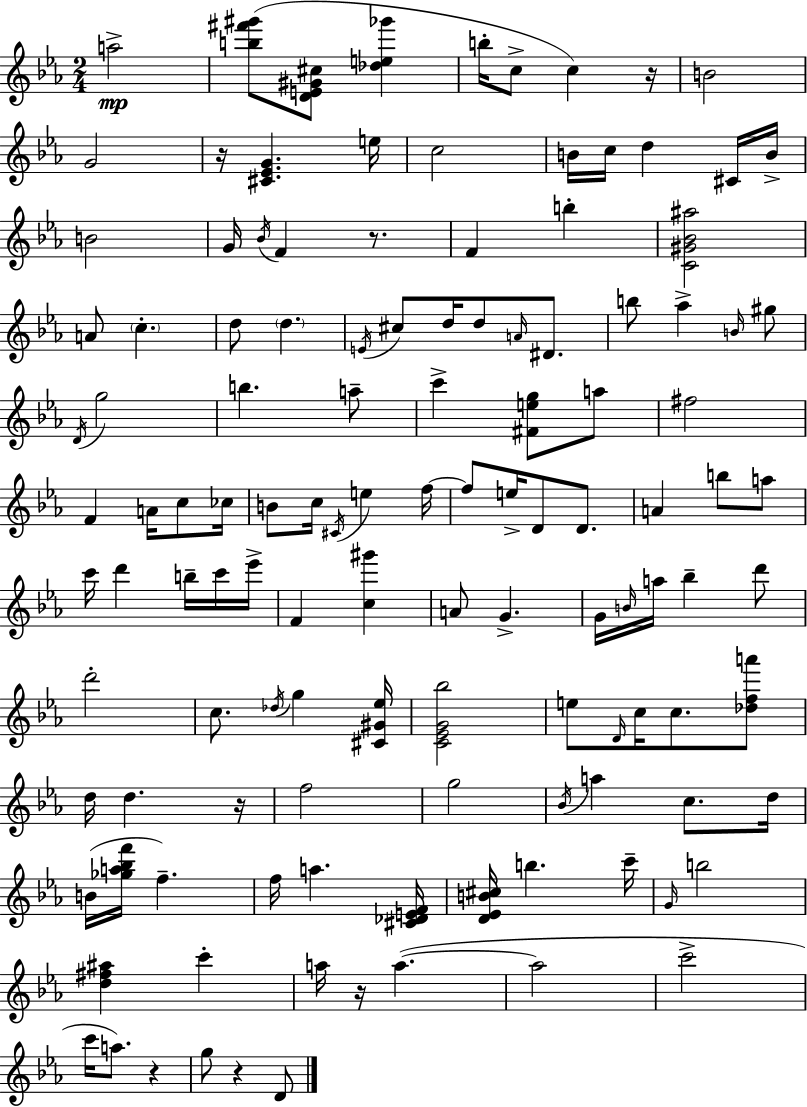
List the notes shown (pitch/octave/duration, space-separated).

A5/h [B5,F#6,G#6]/e [D4,E4,G#4,C#5]/e [Db5,E5,Gb6]/q B5/s C5/e C5/q R/s B4/h G4/h R/s [C#4,Eb4,G4]/q. E5/s C5/h B4/s C5/s D5/q C#4/s B4/s B4/h G4/s {Bb4/s} F4/q R/e. F4/q B5/q [C4,G#4,Bb4,A#5]/h A4/e C5/q. D5/e D5/q. {E4/s} C#5/e D5/s D5/e {A4/s} D#4/e. B5/e Ab5/q {B4/s} G#5/e {D4/s} G5/h B5/q. A5/e C6/q [F#4,E5,G5]/e A5/e F#5/h F4/q A4/s C5/e Cb5/s B4/e C5/s {C#4/s} E5/q F5/s F5/e E5/s D4/e D4/e. A4/q B5/e A5/e C6/s D6/q B5/s C6/s Eb6/s F4/q [C5,G#6]/q A4/e G4/q. G4/s {B4/s} A5/s Bb5/q D6/e D6/h C5/e. {Db5/s} G5/q [C#4,G#4,Eb5]/s [C4,Eb4,G4,Bb5]/h E5/e {D4/s} C5/s C5/e. [Db5,F5,A6]/e D5/s D5/q. R/s F5/h G5/h {Bb4/s} A5/q C5/e. D5/s B4/s [Gb5,A5,Bb5,F6]/s F5/q. F5/s A5/q. [C#4,Db4,E4,F4]/s [D4,Eb4,B4,C#5]/s B5/q. C6/s {G4/s} B5/h [D5,F#5,A#5]/q C6/q A5/s R/s A5/q. A5/h C6/h C6/s A5/e. R/q G5/e R/q D4/e